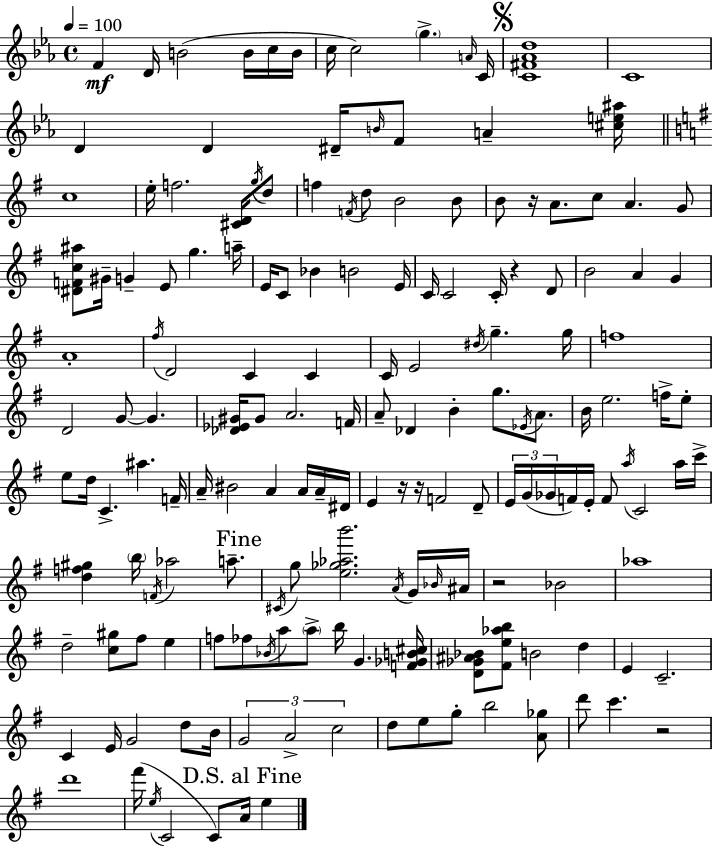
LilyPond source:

{
  \clef treble
  \time 4/4
  \defaultTimeSignature
  \key c \minor
  \tempo 4 = 100
  f'4\mf d'16 b'2( b'16 c''16 b'16 | c''16 c''2) \parenthesize g''4.-> \grace { a'16 } c'16 | \mark \markup { \musicglyph "scripts.segno" } <c' fis' aes' d''>1 | c'1 | \break d'4 d'4 dis'16-- \grace { b'16 } f'8 a'4-- <cis'' e'' ais''>16 | \bar "||" \break \key g \major c''1 | e''16-. f''2. <cis' d'>16 \acciaccatura { g''16 } d''8 | f''4 \acciaccatura { f'16 } d''8 b'2 b'8 | b'8 r16 a'8. c''8 a'4. g'8 | \break <dis' f' c'' ais''>8 gis'16-- g'4-- e'8 g''4. a''16-- | e'16 c'8 bes'4 b'2 e'16 | c'16 c'2 c'16-. r4 d'8 | b'2 a'4 g'4 | \break a'1-. | \acciaccatura { fis''16 } d'2 c'4 c'4 | c'16 e'2 \acciaccatura { dis''16 } g''4.-- g''16 | f''1 | \break d'2 g'8~ g'4. | <des' ees' gis'>16 gis'8 a'2. f'16 | a'8-- des'4 b'4-. g''8. \acciaccatura { ees'16 } a'8. | b'16 e''2. f''16-> e''8-. | \break e''8 d''16 c'4.-> ais''4. f'16-- | a'16-- bis'2 a'4 a'16 a'16-- dis'16 | e'4 r16 r16 f'2 d'8-- | \tuplet 3/2 { e'16 g'16( ges'16 } f'16) e'16-. f'8 \acciaccatura { a''16 } c'2 a''16 c'''16-> | \break <d'' f'' gis''>4 \parenthesize b''16 \acciaccatura { f'16 } aes''2 a''8.-- | \once \override Score.RehearsalMark.break-visibility = #begin-of-line-invisible \once \override Score.RehearsalMark.self-alignment-X = #RIGHT \mark "Fine" \acciaccatura { cis'16 } g''8 <e'' ges'' aes'' b'''>2. \acciaccatura { a'16 } g'16 \grace { bes'16 } ais'16 | r2 bes'2 | aes''1 | \break d''2-- <c'' gis''>8 fis''8 e''4 | f''8 fes''8 \acciaccatura { bes'16 } a''8 \parenthesize a''8-> b''16 g'4. <f' ges' b' cis''>16 | <d' ges' ais' bes'>8 <fis' e'' aes'' b''>8 b'2 d''4 | e'4 c'2.-- | \break c'4 e'16 g'2 d''8 b'16 | \tuplet 3/2 { g'2 a'2-> c''2 } | d''8 e''8 g''8-. b''2 <a' ges''>8 | d'''8 c'''4. r2 | \break d'''1 | fis'''16( \acciaccatura { e''16 } c'2 c'8) a'16 e''4 | \once \override Score.RehearsalMark.break-visibility = #begin-of-line-invisible \once \override Score.RehearsalMark.self-alignment-X = #RIGHT \mark "D.S. al Fine" \bar "|."
}